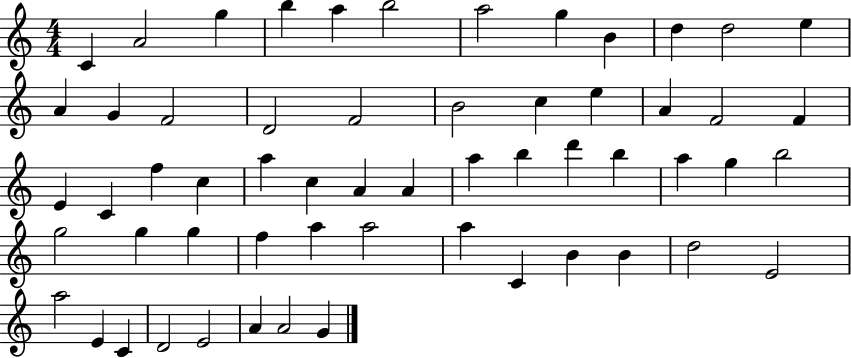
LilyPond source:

{
  \clef treble
  \numericTimeSignature
  \time 4/4
  \key c \major
  c'4 a'2 g''4 | b''4 a''4 b''2 | a''2 g''4 b'4 | d''4 d''2 e''4 | \break a'4 g'4 f'2 | d'2 f'2 | b'2 c''4 e''4 | a'4 f'2 f'4 | \break e'4 c'4 f''4 c''4 | a''4 c''4 a'4 a'4 | a''4 b''4 d'''4 b''4 | a''4 g''4 b''2 | \break g''2 g''4 g''4 | f''4 a''4 a''2 | a''4 c'4 b'4 b'4 | d''2 e'2 | \break a''2 e'4 c'4 | d'2 e'2 | a'4 a'2 g'4 | \bar "|."
}